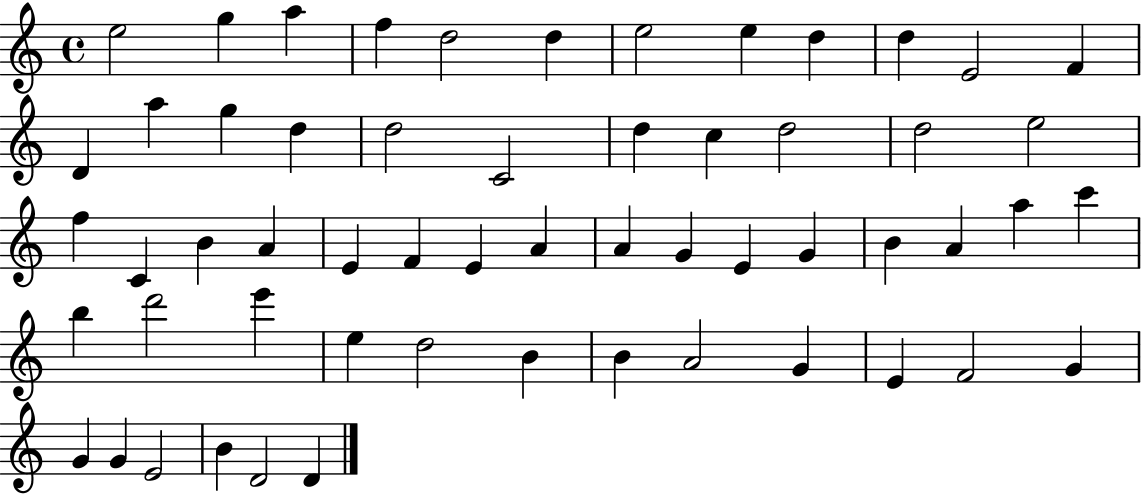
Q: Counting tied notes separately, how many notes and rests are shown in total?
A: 57